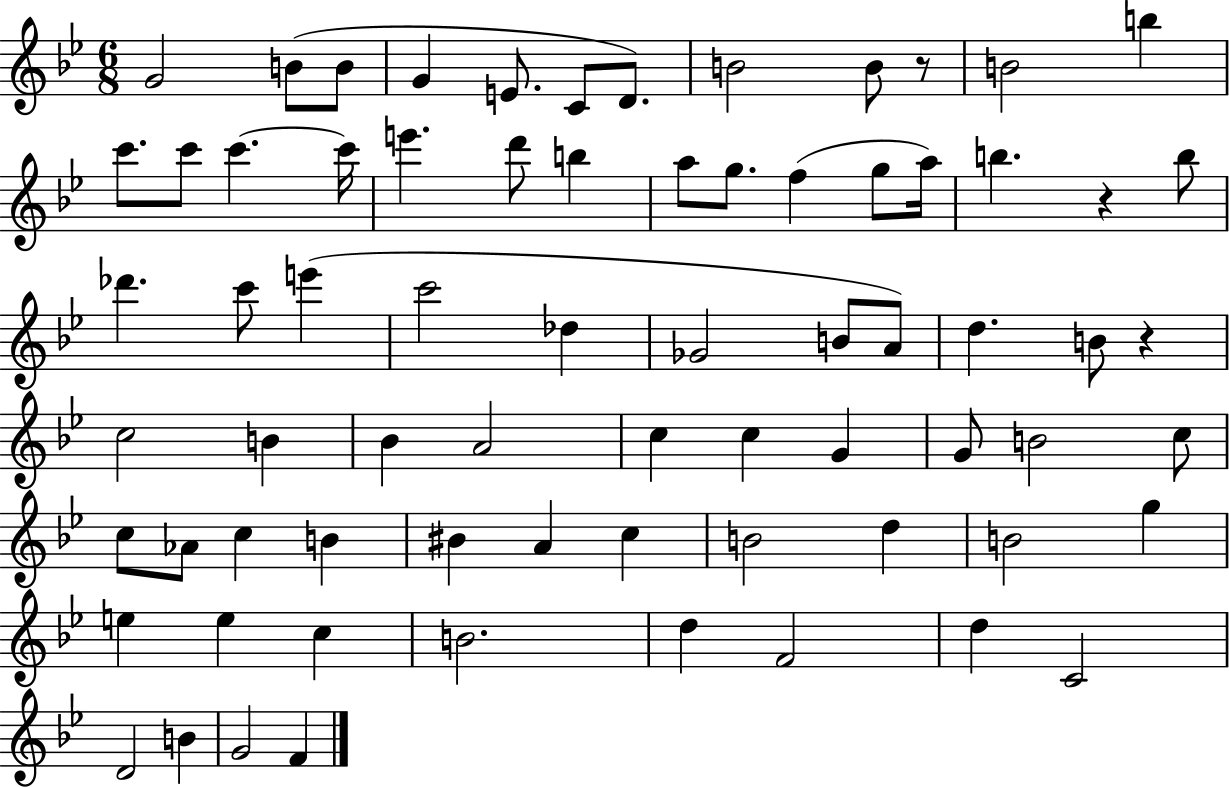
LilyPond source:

{
  \clef treble
  \numericTimeSignature
  \time 6/8
  \key bes \major
  g'2 b'8( b'8 | g'4 e'8. c'8 d'8.) | b'2 b'8 r8 | b'2 b''4 | \break c'''8. c'''8 c'''4.~ c'''16 | e'''4. d'''8 b''4 | a''8 g''8. f''4( g''8 a''16) | b''4. r4 b''8 | \break des'''4. c'''8 e'''4( | c'''2 des''4 | ges'2 b'8 a'8) | d''4. b'8 r4 | \break c''2 b'4 | bes'4 a'2 | c''4 c''4 g'4 | g'8 b'2 c''8 | \break c''8 aes'8 c''4 b'4 | bis'4 a'4 c''4 | b'2 d''4 | b'2 g''4 | \break e''4 e''4 c''4 | b'2. | d''4 f'2 | d''4 c'2 | \break d'2 b'4 | g'2 f'4 | \bar "|."
}